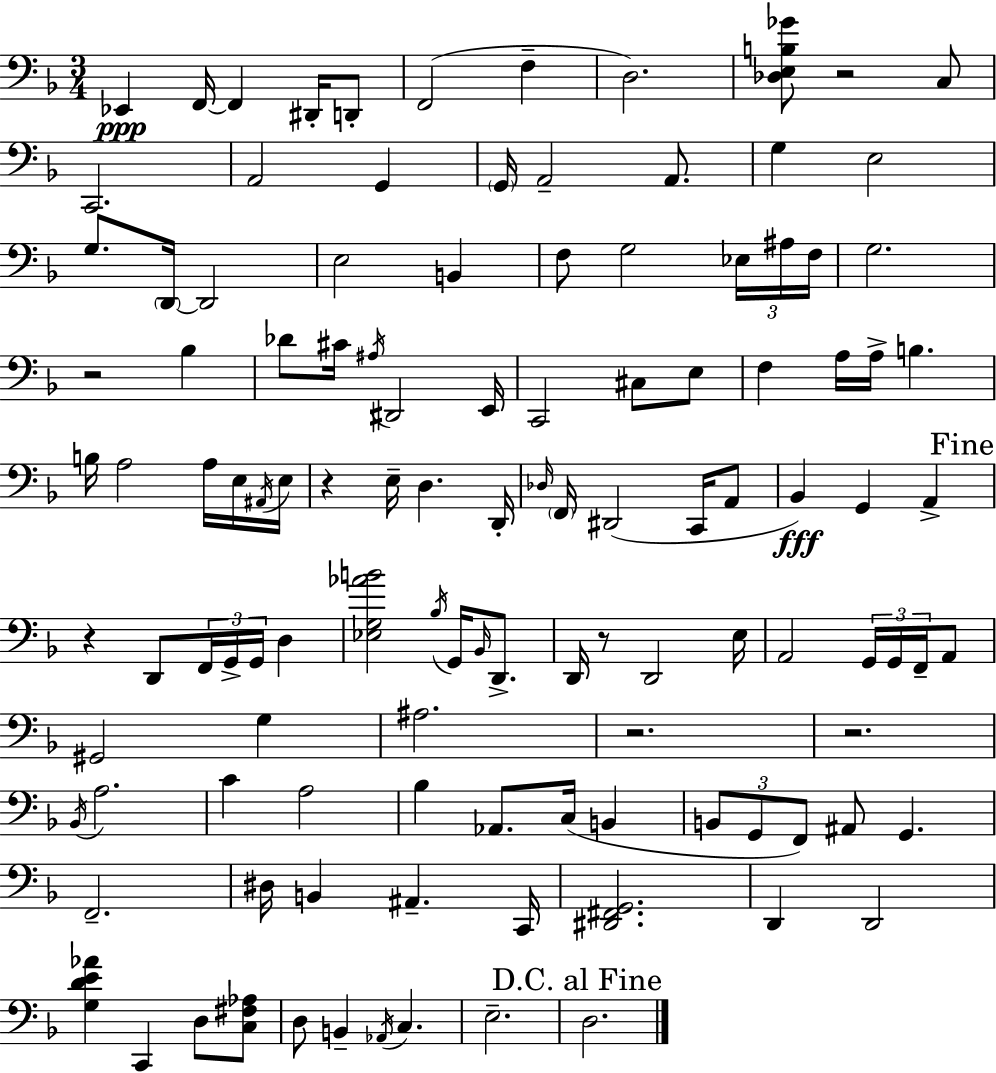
{
  \clef bass
  \numericTimeSignature
  \time 3/4
  \key d \minor
  ees,4\ppp f,16~ f,4 dis,16-. d,8-. | f,2( f4-- | d2.) | <des e b ges'>8 r2 c8 | \break c,2. | a,2 g,4 | \parenthesize g,16 a,2-- a,8. | g4 e2 | \break g8. \parenthesize d,16~ d,2 | e2 b,4 | f8 g2 \tuplet 3/2 { ees16 ais16 f16 } | g2. | \break r2 bes4 | des'8 cis'16 \acciaccatura { ais16 } dis,2 e,16 | c,2 cis8 e8 | f4 a16 a16-> b4. | \break b16 a2 a16 e16 \acciaccatura { ais,16 } e16 | r4 e16-- d4. d,16-. | \grace { des16 } \parenthesize f,16 dis,2( c,16 a,8 | bes,4\fff) g,4 a,4-> | \break \once \override Score.RehearsalMark.break-visibility = #begin-of-line-invisible \once \override Score.RehearsalMark.self-alignment-X = #RIGHT \mark "Fine" r4 d,8 \tuplet 3/2 { f,16 g,16-> g,16 } d4 | <ees g aes' b'>2 \acciaccatura { bes16 } g,16 \grace { bes,16 } d,8.-> | d,16 r8 d,2 e16 | a,2 \tuplet 3/2 { g,16 g,16 f,16-- } a,8 | \break gis,2 g4 | ais2. | r2. | r2. | \break \acciaccatura { bes,16 } a2. | c'4 a2 | bes4 aes,8. c16( b,4 | \tuplet 3/2 { b,8 g,8 f,8) } ais,8 g,4. | \break f,2.-- | dis16 b,4 ais,4.-- c,16 | <dis, fis, g,>2. | d,4 d,2 | \break <g d' e' aes'>4 c,4 d8 <c fis aes>8 | d8 b,4-- \acciaccatura { aes,16 } c4. | e2.-- | d2. | \break \once \override Score.RehearsalMark.break-visibility = #begin-of-line-invisible \once \override Score.RehearsalMark.self-alignment-X = #RIGHT \mark "D.C. al Fine" \bar "|."
}